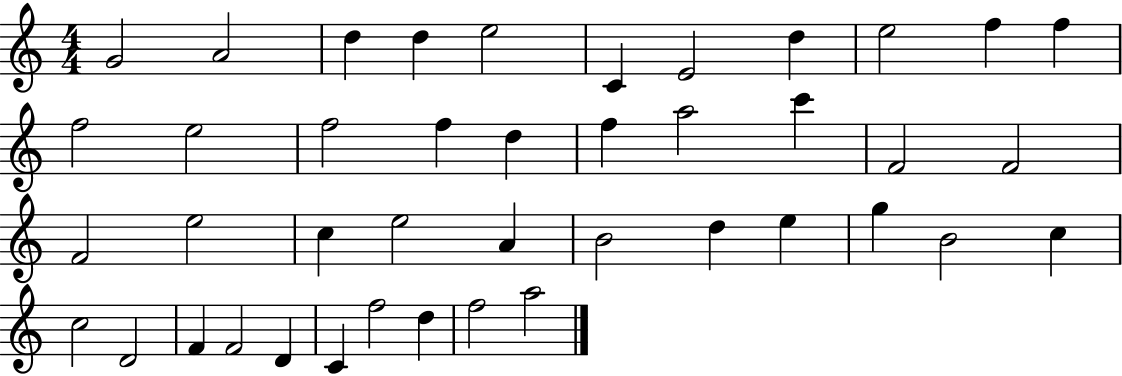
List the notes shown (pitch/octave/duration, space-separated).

G4/h A4/h D5/q D5/q E5/h C4/q E4/h D5/q E5/h F5/q F5/q F5/h E5/h F5/h F5/q D5/q F5/q A5/h C6/q F4/h F4/h F4/h E5/h C5/q E5/h A4/q B4/h D5/q E5/q G5/q B4/h C5/q C5/h D4/h F4/q F4/h D4/q C4/q F5/h D5/q F5/h A5/h